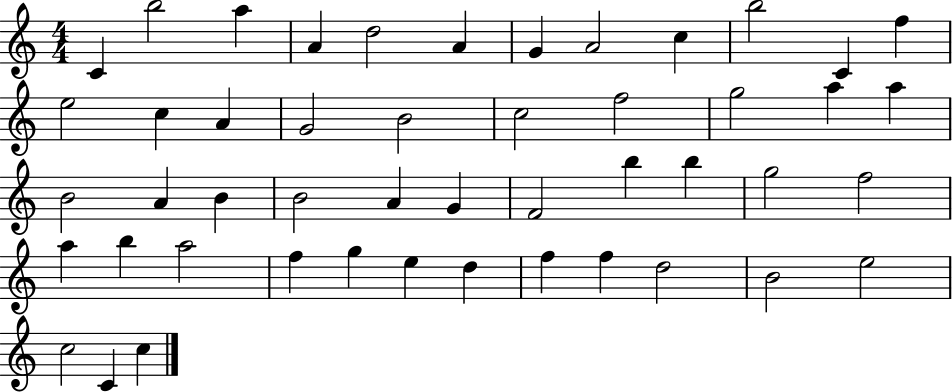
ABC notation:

X:1
T:
M:4/4
L:1/8
K:C
C2 b4 a2 | A2 d4 A2 | G2 A4 c2 | b4 C2 f2 |
e4 c2 A2 | G4 B4 | c4 f4 | g4 a2 a2 |
B4 A2 B2 | B4 A2 G2 | F4 b2 b2 | g4 f4 |
a2 b2 a4 | f2 g2 e2 d2 | f2 f2 d4 | B4 e4 |
c4 C2 c2 |]